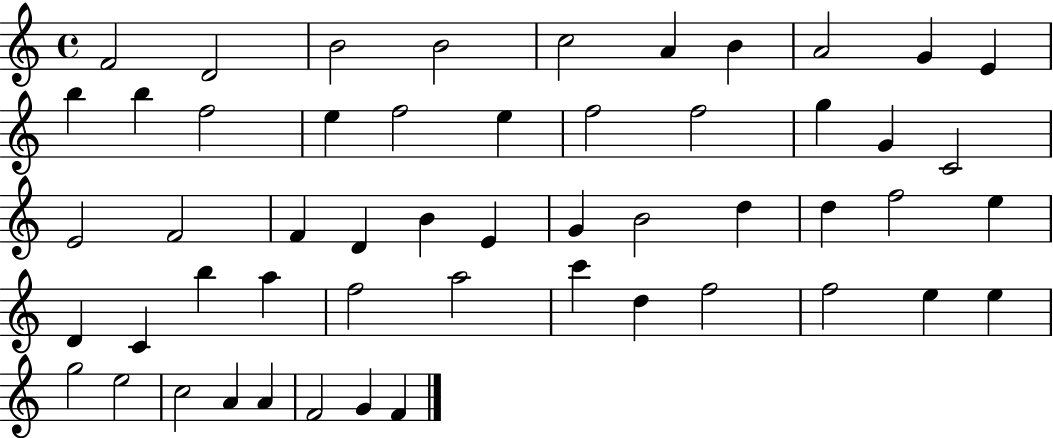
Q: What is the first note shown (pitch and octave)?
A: F4